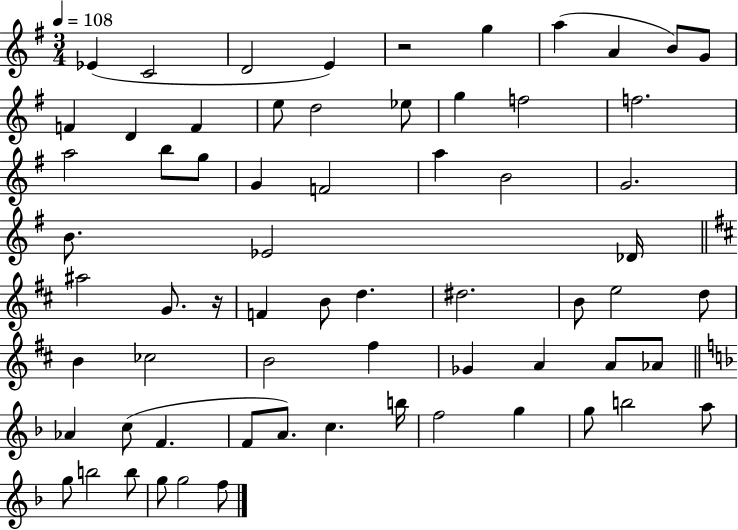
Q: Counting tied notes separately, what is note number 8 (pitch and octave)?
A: B4